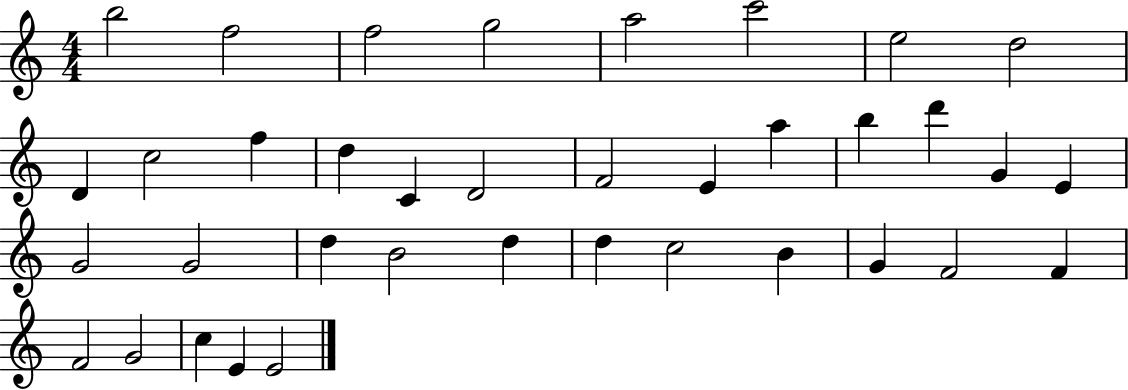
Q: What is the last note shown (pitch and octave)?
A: E4